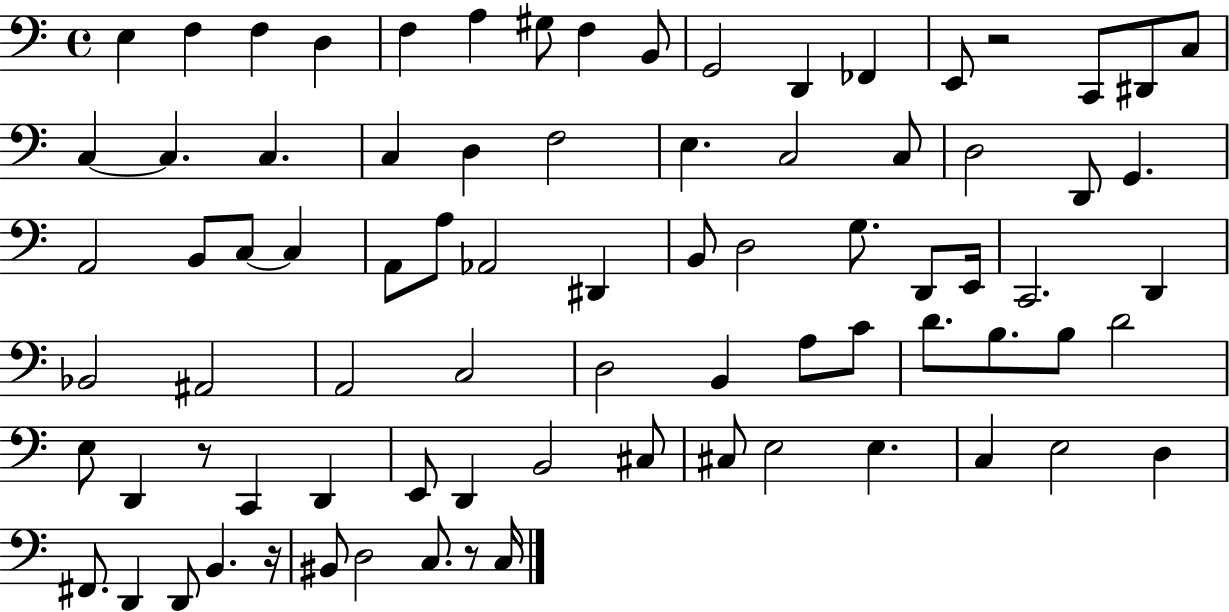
{
  \clef bass
  \time 4/4
  \defaultTimeSignature
  \key c \major
  e4 f4 f4 d4 | f4 a4 gis8 f4 b,8 | g,2 d,4 fes,4 | e,8 r2 c,8 dis,8 c8 | \break c4~ c4. c4. | c4 d4 f2 | e4. c2 c8 | d2 d,8 g,4. | \break a,2 b,8 c8~ c4 | a,8 a8 aes,2 dis,4 | b,8 d2 g8. d,8 e,16 | c,2. d,4 | \break bes,2 ais,2 | a,2 c2 | d2 b,4 a8 c'8 | d'8. b8. b8 d'2 | \break e8 d,4 r8 c,4 d,4 | e,8 d,4 b,2 cis8 | cis8 e2 e4. | c4 e2 d4 | \break fis,8. d,4 d,8 b,4. r16 | bis,8 d2 c8. r8 c16 | \bar "|."
}